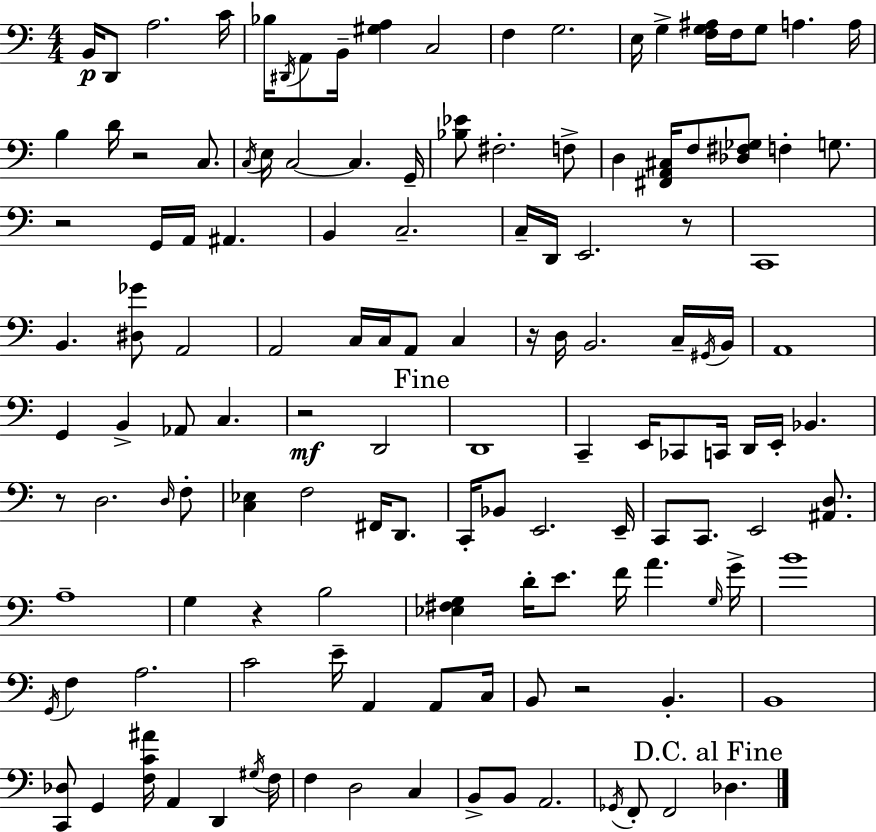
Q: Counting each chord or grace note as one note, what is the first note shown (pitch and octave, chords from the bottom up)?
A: B2